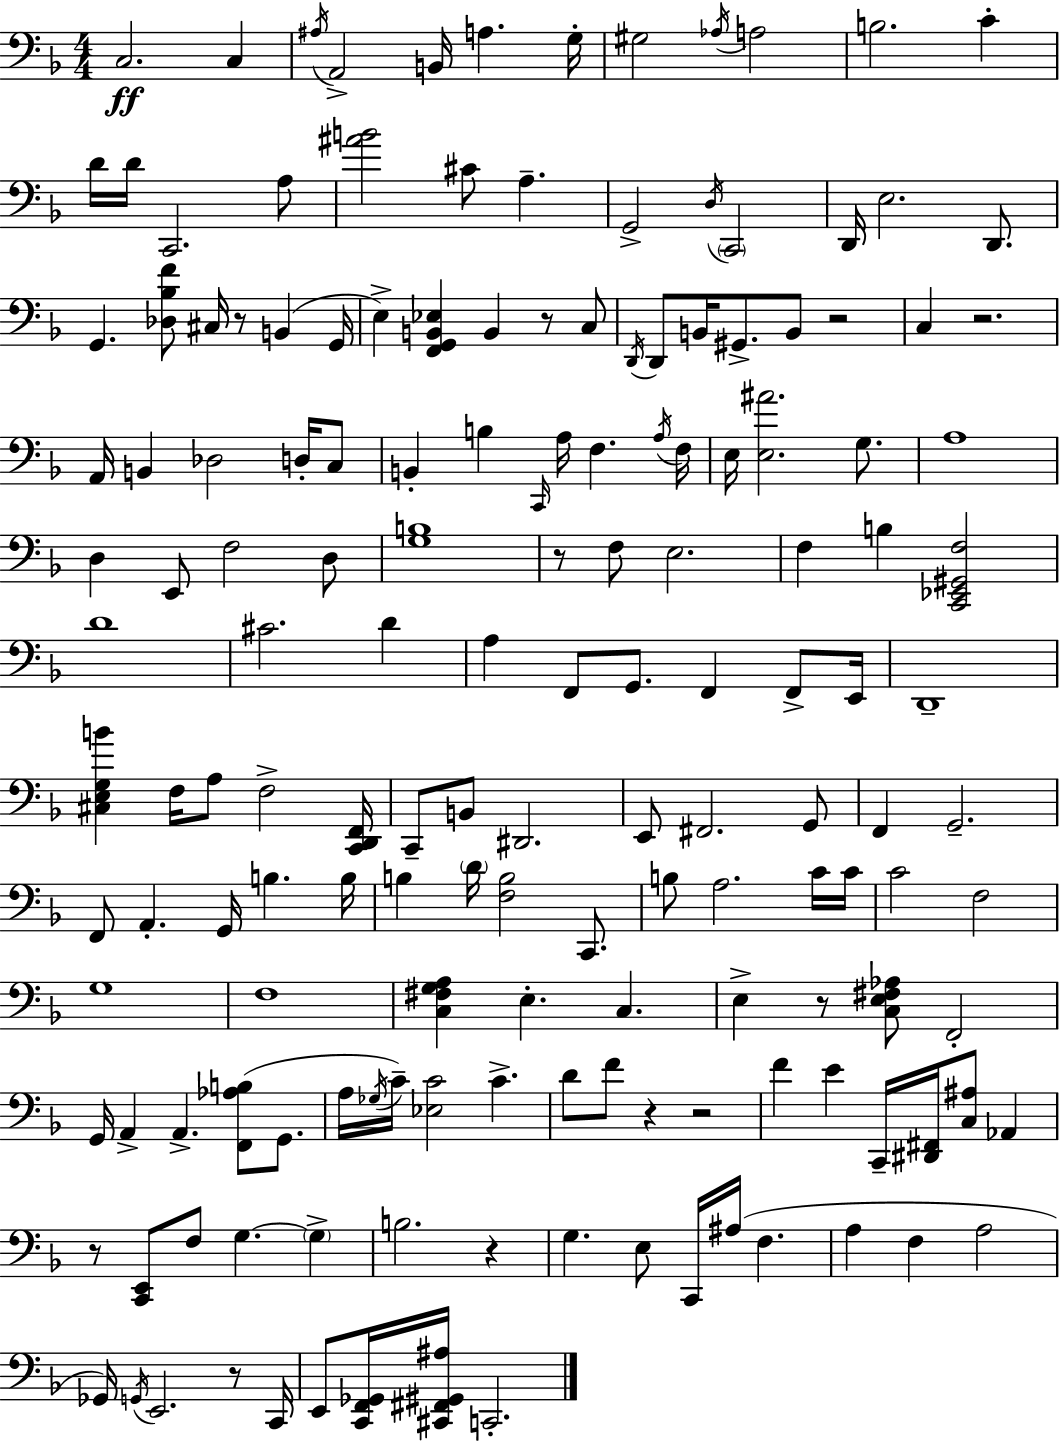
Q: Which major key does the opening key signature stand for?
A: F major